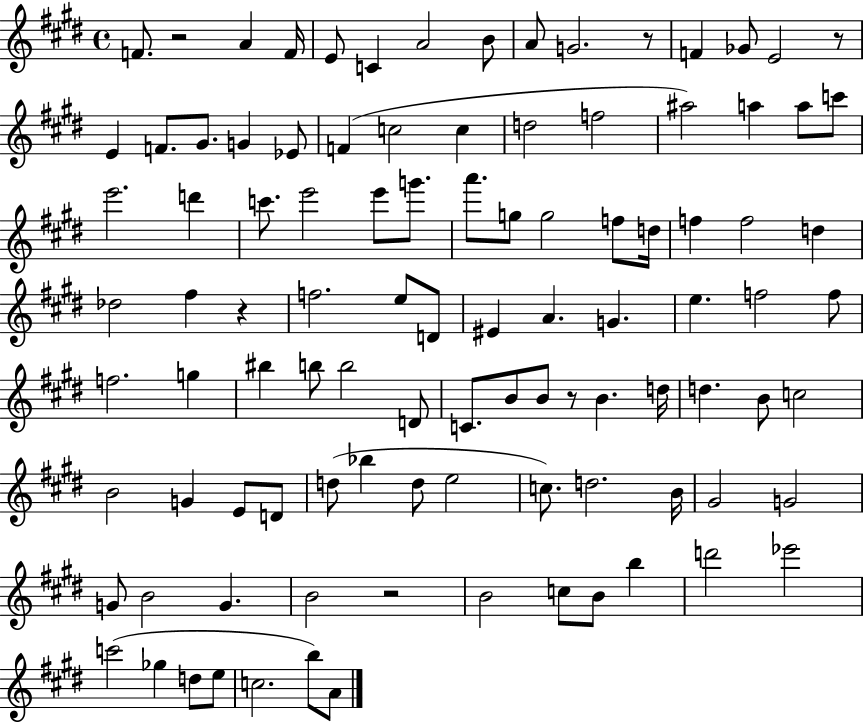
F4/e. R/h A4/q F4/s E4/e C4/q A4/h B4/e A4/e G4/h. R/e F4/q Gb4/e E4/h R/e E4/q F4/e. G#4/e. G4/q Eb4/e F4/q C5/h C5/q D5/h F5/h A#5/h A5/q A5/e C6/e E6/h. D6/q C6/e. E6/h E6/e G6/e. A6/e. G5/e G5/h F5/e D5/s F5/q F5/h D5/q Db5/h F#5/q R/q F5/h. E5/e D4/e E#4/q A4/q. G4/q. E5/q. F5/h F5/e F5/h. G5/q B#5/q B5/e B5/h D4/e C4/e. B4/e B4/e R/e B4/q. D5/s D5/q. B4/e C5/h B4/h G4/q E4/e D4/e D5/e Bb5/q D5/e E5/h C5/e. D5/h. B4/s G#4/h G4/h G4/e B4/h G4/q. B4/h R/h B4/h C5/e B4/e B5/q D6/h Eb6/h C6/h Gb5/q D5/e E5/e C5/h. B5/e A4/e